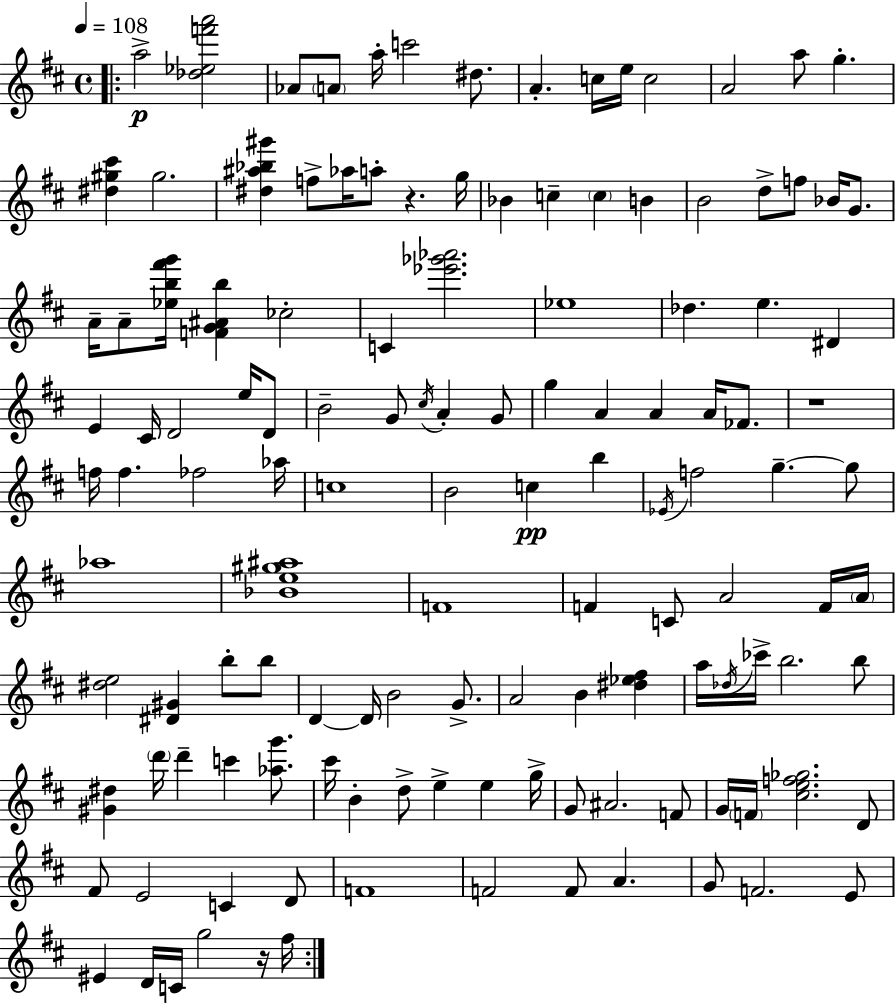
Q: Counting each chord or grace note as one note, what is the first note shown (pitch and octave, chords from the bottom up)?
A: A5